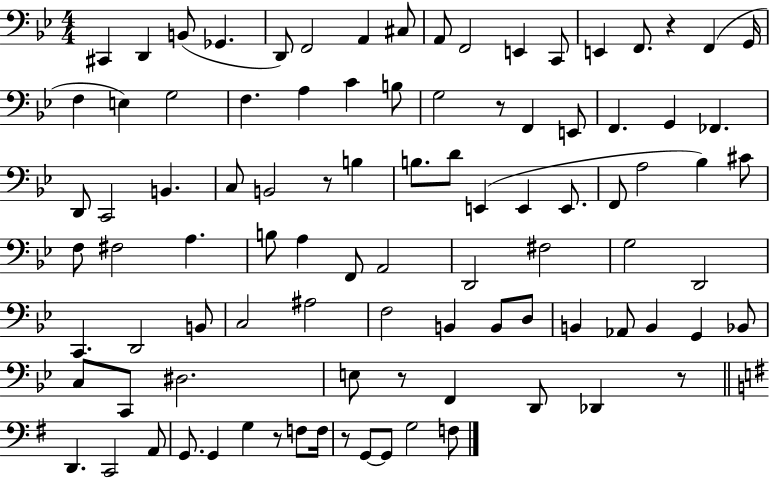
{
  \clef bass
  \numericTimeSignature
  \time 4/4
  \key bes \major
  cis,4 d,4 b,8( ges,4. | d,8) f,2 a,4 cis8 | a,8 f,2 e,4 c,8 | e,4 f,8. r4 f,4( g,16 | \break f4 e4) g2 | f4. a4 c'4 b8 | g2 r8 f,4 e,8 | f,4. g,4 fes,4. | \break d,8 c,2 b,4. | c8 b,2 r8 b4 | b8. d'8 e,4( e,4 e,8. | f,8 a2 bes4) cis'8 | \break f8 fis2 a4. | b8 a4 f,8 a,2 | d,2 fis2 | g2 d,2 | \break c,4. d,2 b,8 | c2 ais2 | f2 b,4 b,8 d8 | b,4 aes,8 b,4 g,4 bes,8 | \break c8 c,8 dis2. | e8 r8 f,4 d,8 des,4 r8 | \bar "||" \break \key e \minor d,4. c,2 a,8 | g,8. g,4 g4 r8 f8 f16 | r8 g,8~ g,8 g2 f8 | \bar "|."
}